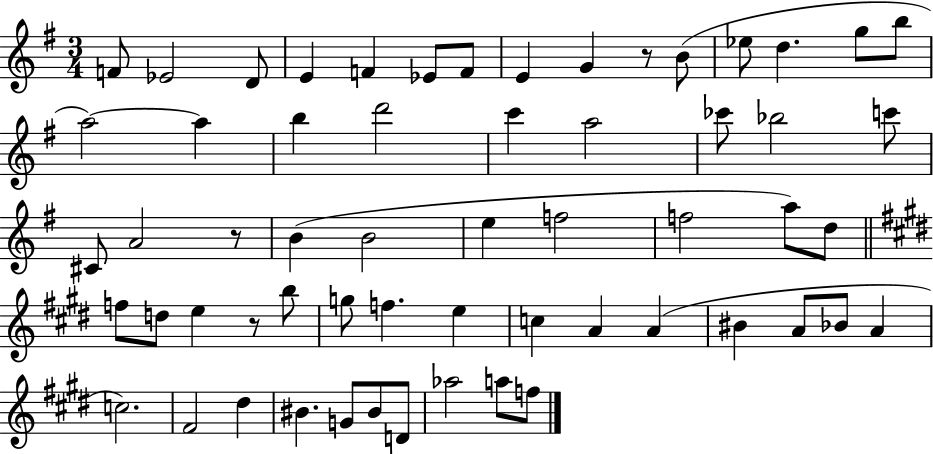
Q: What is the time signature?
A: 3/4